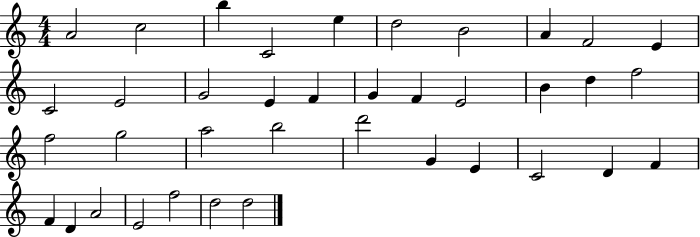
A4/h C5/h B5/q C4/h E5/q D5/h B4/h A4/q F4/h E4/q C4/h E4/h G4/h E4/q F4/q G4/q F4/q E4/h B4/q D5/q F5/h F5/h G5/h A5/h B5/h D6/h G4/q E4/q C4/h D4/q F4/q F4/q D4/q A4/h E4/h F5/h D5/h D5/h